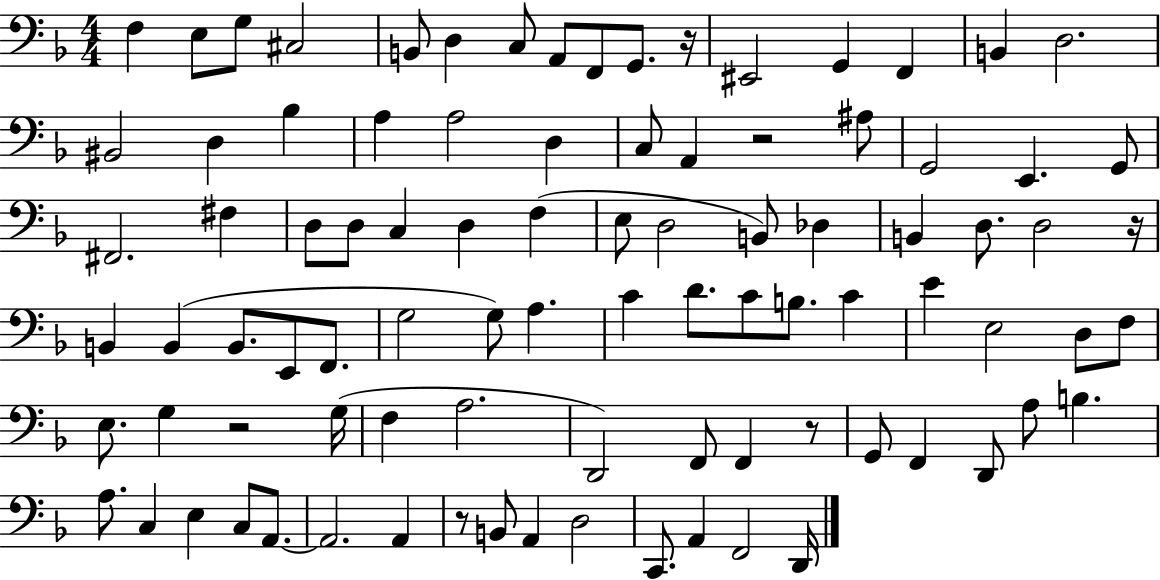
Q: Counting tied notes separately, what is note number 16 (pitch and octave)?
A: B#2